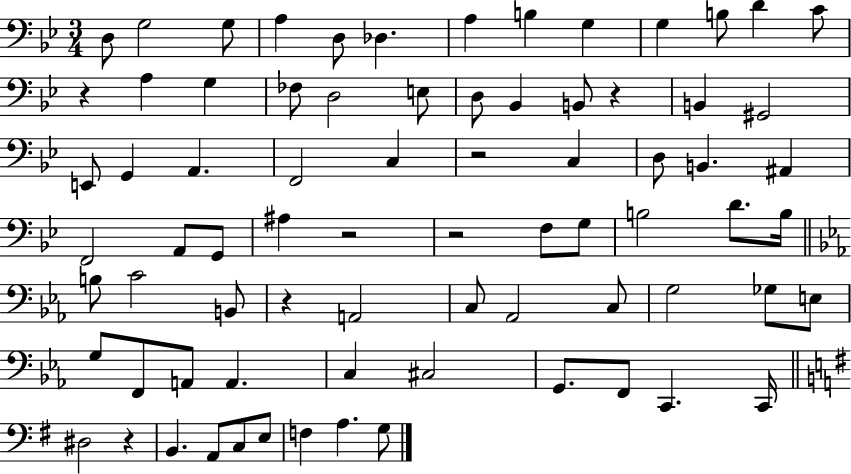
{
  \clef bass
  \numericTimeSignature
  \time 3/4
  \key bes \major
  d8 g2 g8 | a4 d8 des4. | a4 b4 g4 | g4 b8 d'4 c'8 | \break r4 a4 g4 | fes8 d2 e8 | d8 bes,4 b,8 r4 | b,4 gis,2 | \break e,8 g,4 a,4. | f,2 c4 | r2 c4 | d8 b,4. ais,4 | \break f,2 a,8 g,8 | ais4 r2 | r2 f8 g8 | b2 d'8. b16 | \break \bar "||" \break \key ees \major b8 c'2 b,8 | r4 a,2 | c8 aes,2 c8 | g2 ges8 e8 | \break g8 f,8 a,8 a,4. | c4 cis2 | g,8. f,8 c,4. c,16 | \bar "||" \break \key g \major dis2 r4 | b,4. a,8 c8 e8 | f4 a4. g8 | \bar "|."
}